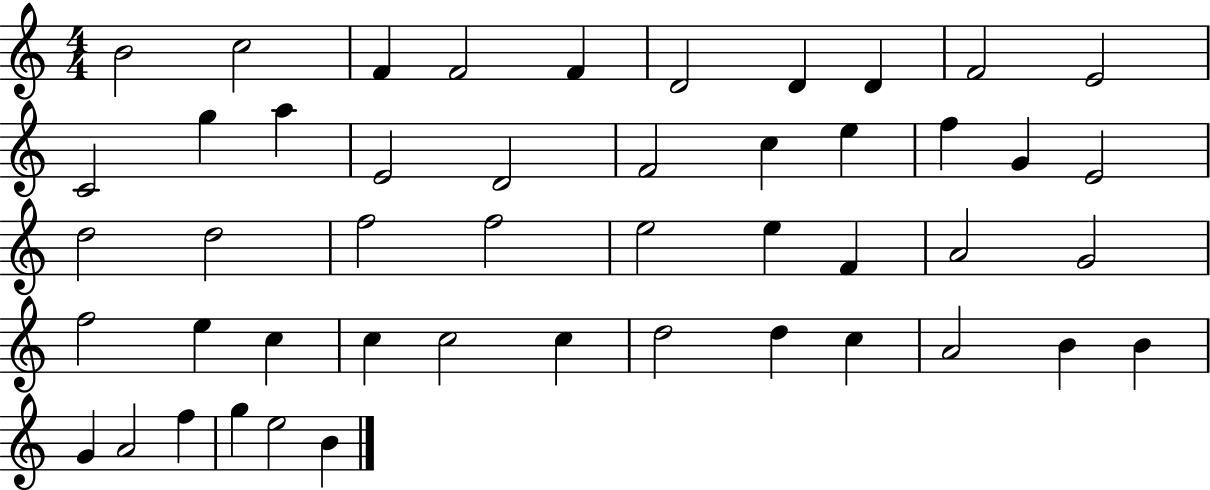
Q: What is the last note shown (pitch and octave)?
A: B4